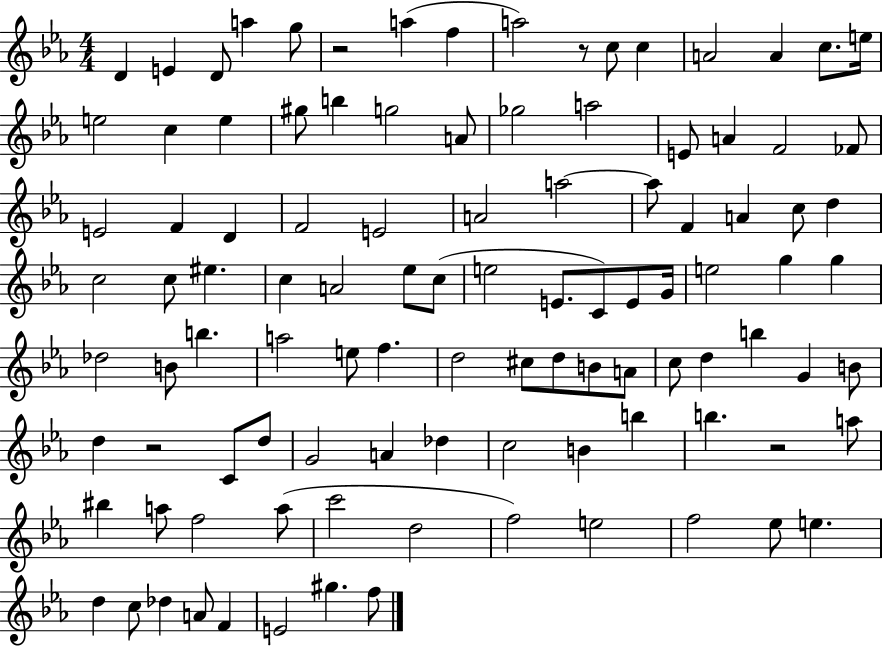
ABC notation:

X:1
T:
M:4/4
L:1/8
K:Eb
D2 =E2 D =a2 g | z4 (=a2 f2 | =a4) z c c2 | =A4 =A2 c3/2 =e/2 |
=e4 c2 =e2 | ^g =b2 =g4 =A | _g4 =a4 | =E =A2 F4 _F |
=E4 F2 D2 | F4 =E4 | =A4 =a4- | =a F2 =A2 c d2 |
c4 c ^e3 | c2 =A4 e (c | =e4 =E3/2 C) =E G/2 | =e4 g2 g2 |
_d4 =B =b3 | =a4 =e f3 | d4 ^c d =B =A | c d2 =b2 G2 =B |
d2 z4 C d | G4 =A2 _d2 | c4 =B2 =b2 | =b3 z4 =a |
^b2 =a f4 (=a | c'4 d4 | f4) =e4 | f4 e =e3 |
d2 c _d2 =A F2 | =E4 ^g3 f |]